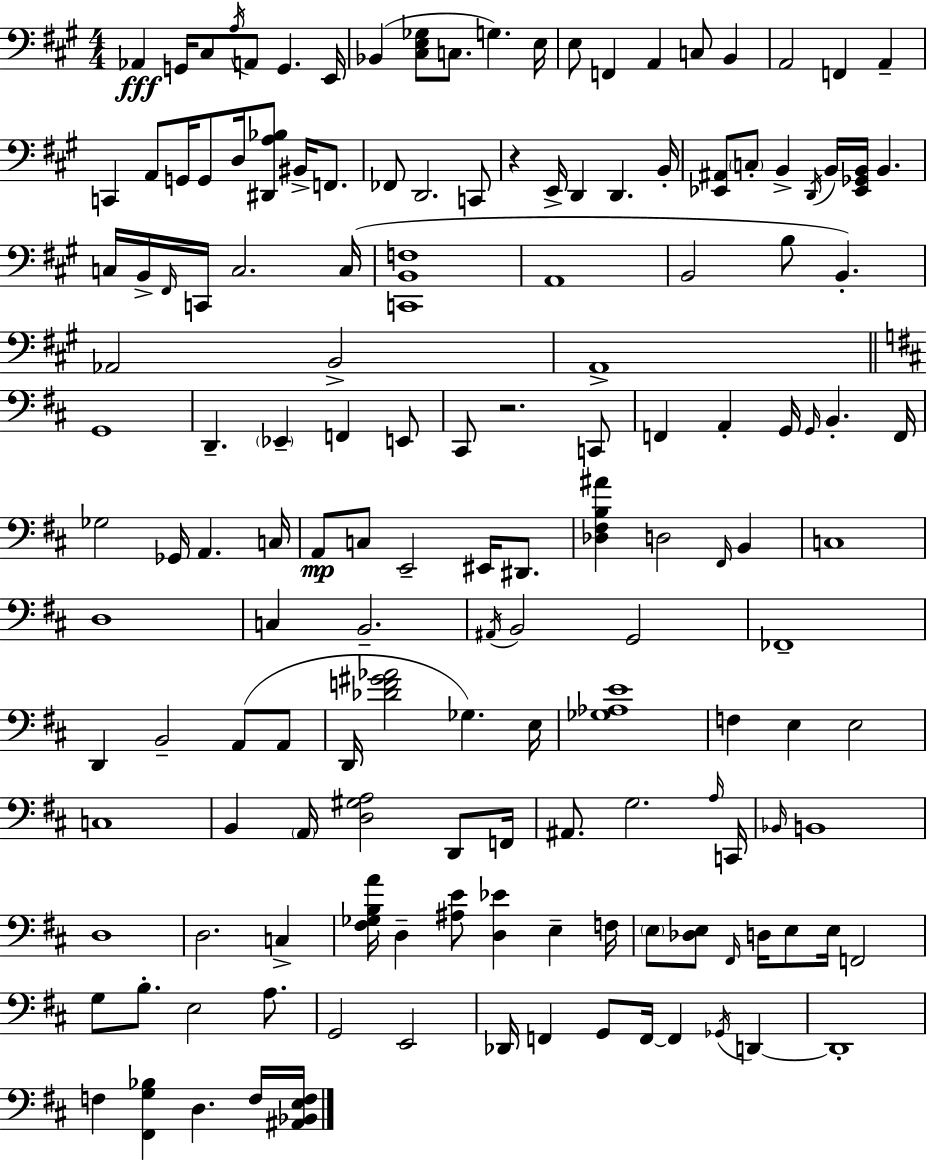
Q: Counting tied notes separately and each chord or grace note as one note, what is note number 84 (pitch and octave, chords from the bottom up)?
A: D3